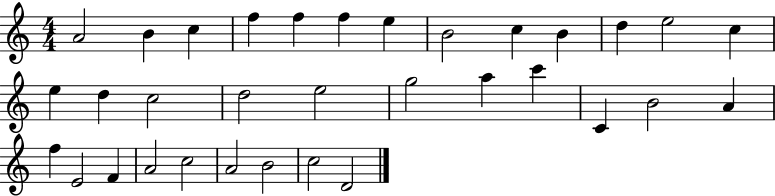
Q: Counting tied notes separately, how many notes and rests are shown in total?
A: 33